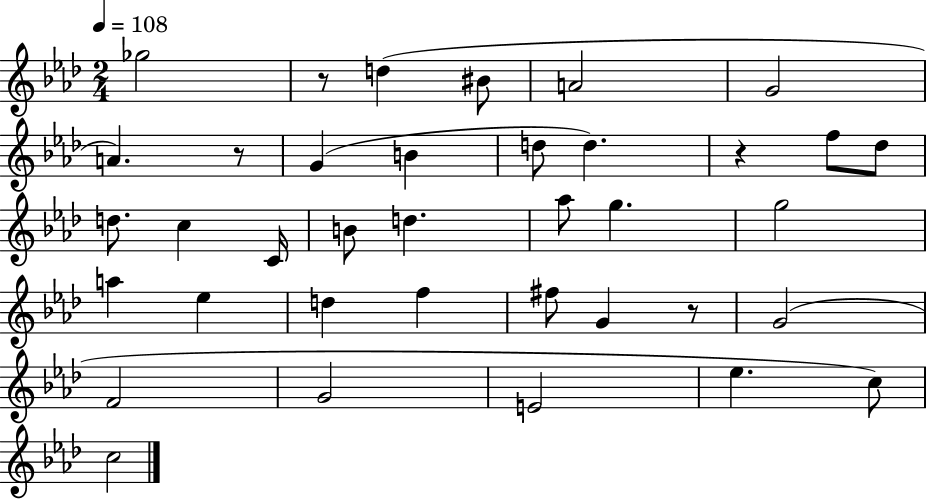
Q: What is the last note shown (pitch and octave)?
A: C5